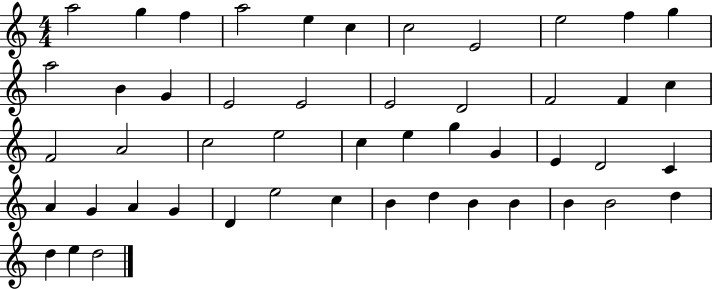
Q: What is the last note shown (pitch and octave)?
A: D5